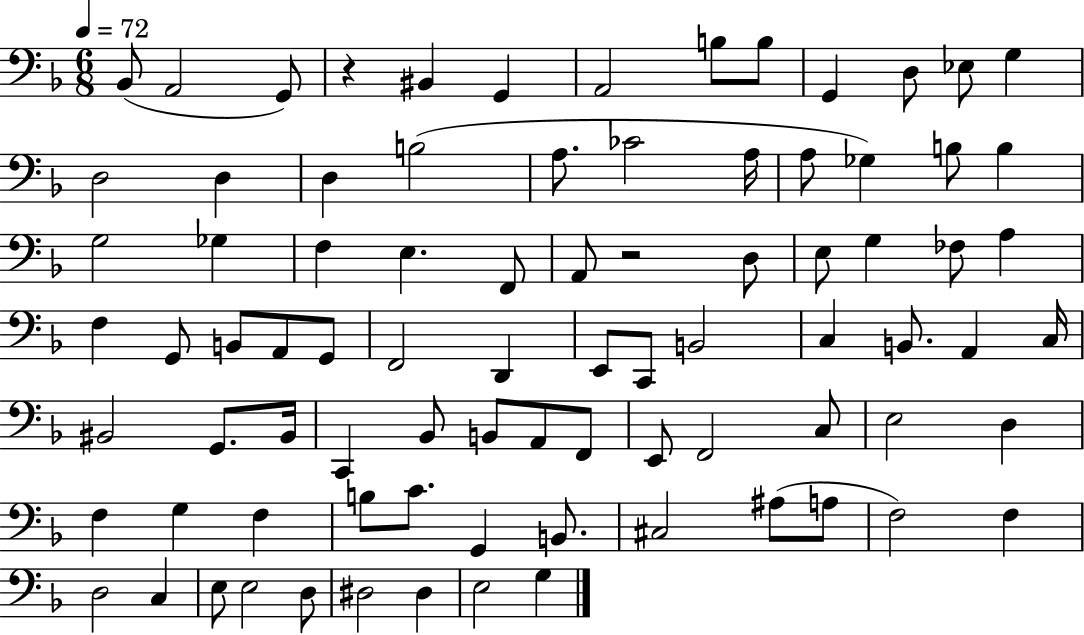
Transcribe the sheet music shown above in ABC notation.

X:1
T:
M:6/8
L:1/8
Q:1/4=72
K:F clef=bass
(B,, A,,4 G,,) | z2 ^B,,2 G,,2 | A,,4 =B, =B, | G,,2 D, _E, G,2 |
D,4 D,2 | D,2 (=B,4 | A,3/2 _C4 A,/2 | A, _G,2) =B, =B,2 |
G,4 _G,2 | F,2 E,3 F,, | A,, z4 D, | E, G,2 _F, A,2 |
F,2 G,, =B,, A,, G,, | F,,4 D,,2 | E,, C,, =B,,4 | C,2 =B,,3/2 A,,2 C,/2 |
^B,,4 G,,3/2 ^B,,/2 | C,,2 B,, =B,, A,, F,, | E,, F,,4 C, | E,4 D,2 |
F,2 G,2 F,2 | =B, C3/2 G,,2 =B,,3/2 | ^C,4 (^A, =A, | F,4) F,2 |
D,4 C,2 | E, E,4 D, | ^D,4 ^D,2 | E,4 G,2 |]